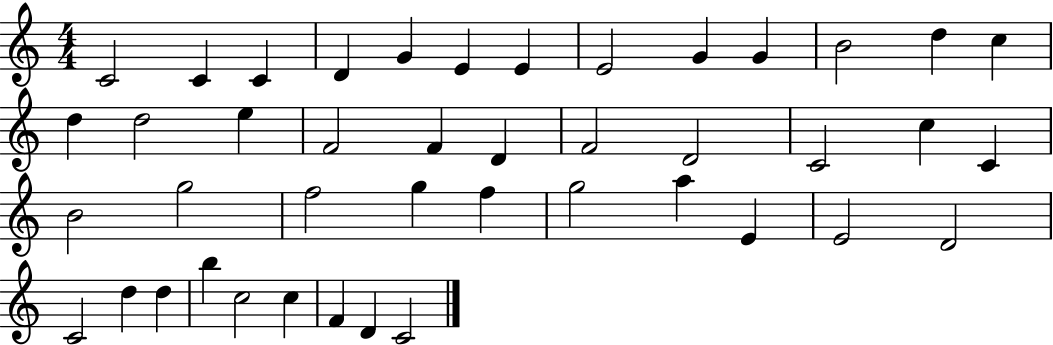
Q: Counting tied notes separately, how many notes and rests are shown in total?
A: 43